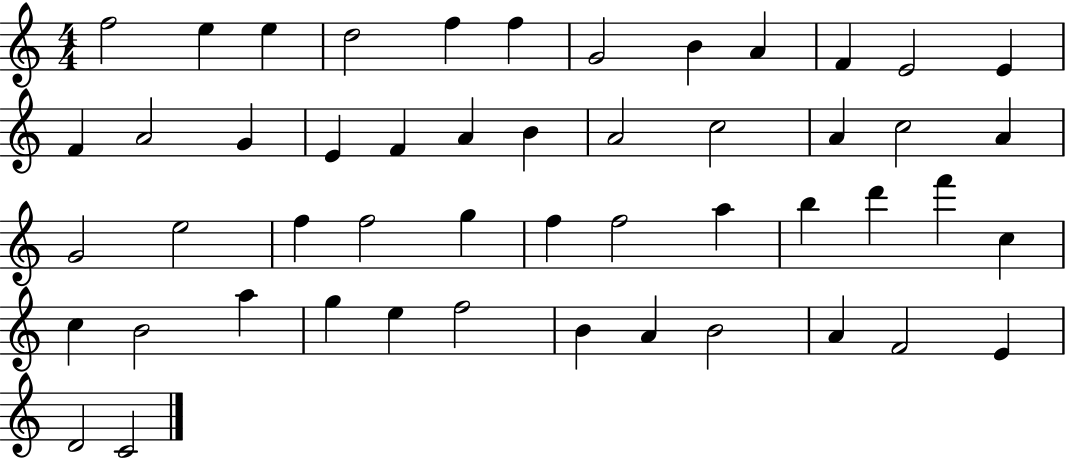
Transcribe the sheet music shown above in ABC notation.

X:1
T:
M:4/4
L:1/8
K:C
f4 e2 e2 | d4 f2 f2 | G4 B2 A2 | F2 E4 E2 |
F2 A4 G2 | E2 F2 A2 B2 | A4 c4 | A2 c4 A2 |
G4 e4 | f2 f4 g2 | f2 f4 a2 | b2 d'2 f'2 c2 |
c2 B4 a2 | g2 e2 f4 | B2 A2 B4 | A2 F4 E2 |
D4 C4 |]